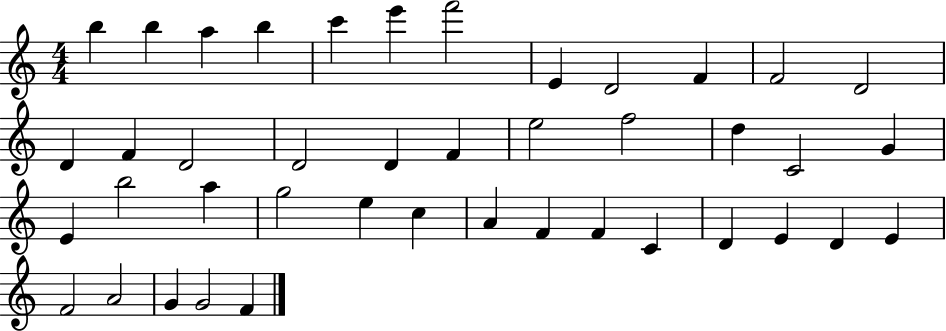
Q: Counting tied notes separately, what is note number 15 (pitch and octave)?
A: D4